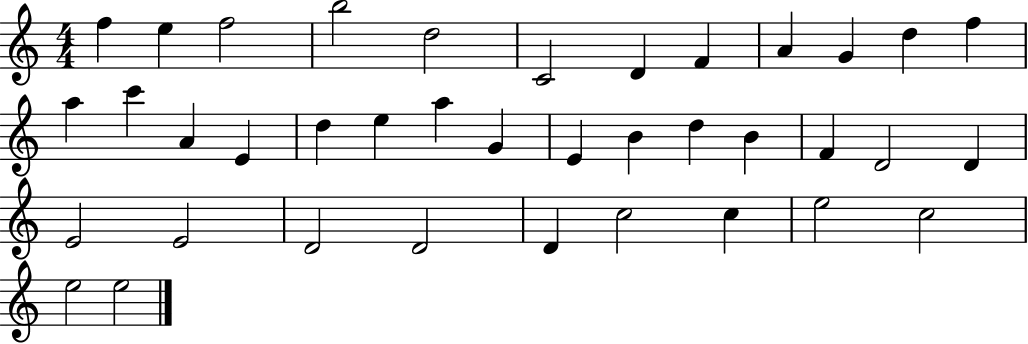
X:1
T:
M:4/4
L:1/8
K:C
f2 e2 f4 | b4 d4 | C4 D2 F2 | A2 G2 d2 f2 |
a2 c'2 A2 E2 | d2 e2 a2 G2 | E2 B2 d2 B2 | F2 D4 D2 |
E4 E4 | D4 D4 | D2 c4 c2 | e4 c4 |
e4 e4 |]